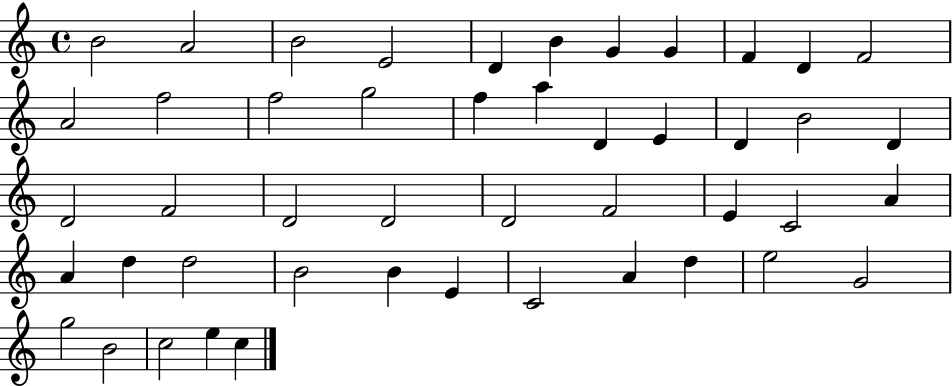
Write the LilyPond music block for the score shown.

{
  \clef treble
  \time 4/4
  \defaultTimeSignature
  \key c \major
  b'2 a'2 | b'2 e'2 | d'4 b'4 g'4 g'4 | f'4 d'4 f'2 | \break a'2 f''2 | f''2 g''2 | f''4 a''4 d'4 e'4 | d'4 b'2 d'4 | \break d'2 f'2 | d'2 d'2 | d'2 f'2 | e'4 c'2 a'4 | \break a'4 d''4 d''2 | b'2 b'4 e'4 | c'2 a'4 d''4 | e''2 g'2 | \break g''2 b'2 | c''2 e''4 c''4 | \bar "|."
}